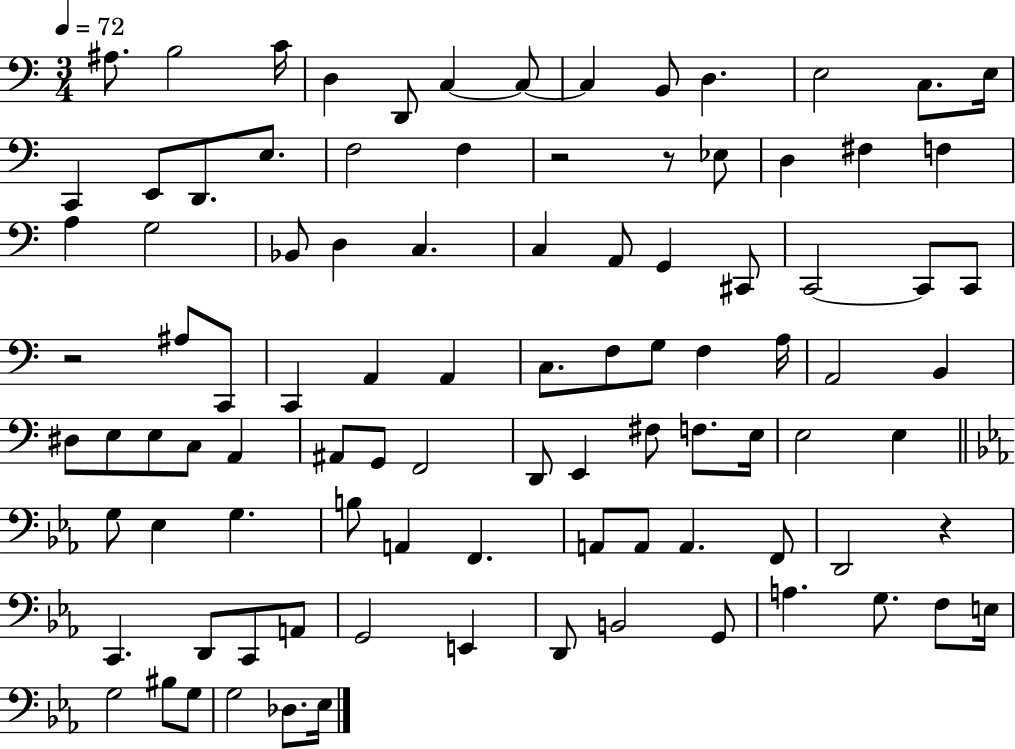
X:1
T:
M:3/4
L:1/8
Q:1/4=72
K:C clef=bass
^A,3/2 B,4 C/2 | D,2 D,, C,2- C,- | C,2 B,, D,3 | E,4 C,3/2 E,/2 |
C,,2 E,, D,,3/2 E,3/2 | F,4 F,2 | z4 z _E, | D,2 ^F,2 =F,2 |
A,2 G,4 | _B,, D,2 C,3 | C,2 A,, G,,2 ^C,, | C,,4- C,, C,, |
z4 ^A, C,, | C,,2 A,,2 A,,2 | C,3/2 F, G, F,2 A,/2 | A,,4 B,,2 |
^D, E, E, C, A,,2 | ^A,, G,, F,,4 | D,, E,,2 ^F, =F,3/2 E,/2 | E,4 E,2 ||
K:Eb clef=bass
G, E,2 G,3 | =B, =A,,2 F,,3 | =A,, =A,, =A,,3 F,, | D,,4 z2 |
C,,3 D,, C,, =A,, | G,,4 =E,,2 | D,, =B,,4 G,, | =A,3 G,3/2 F, =E,/2 |
G,4 ^B, G, | G,4 _D,3/2 E,/2 |]